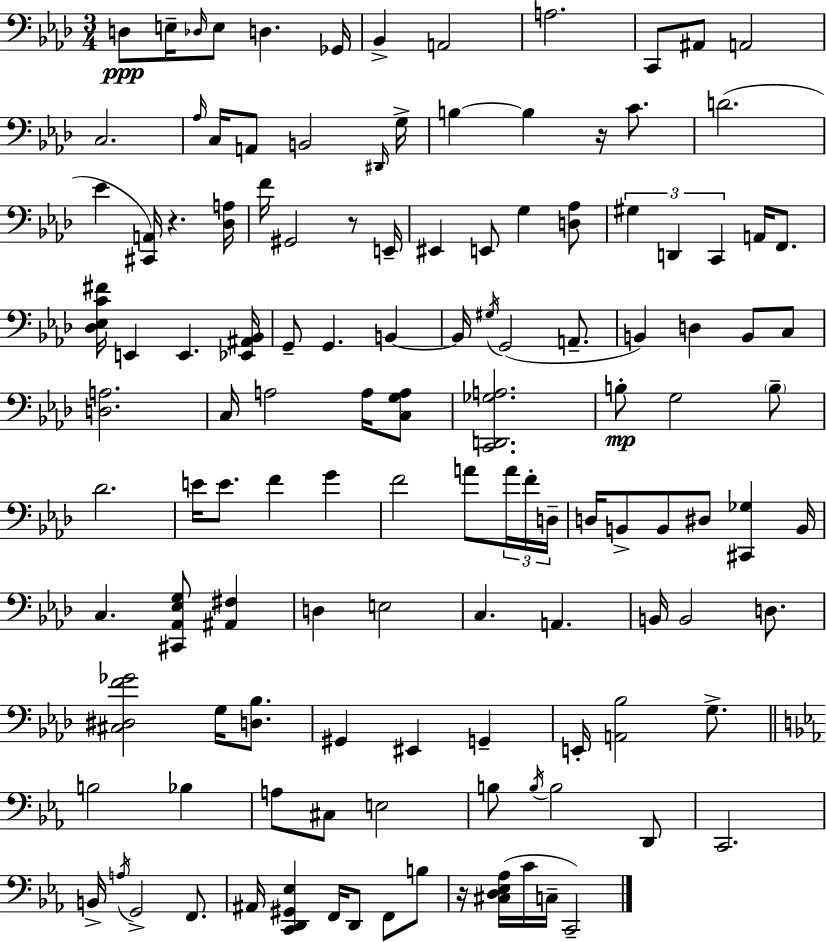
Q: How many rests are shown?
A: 4